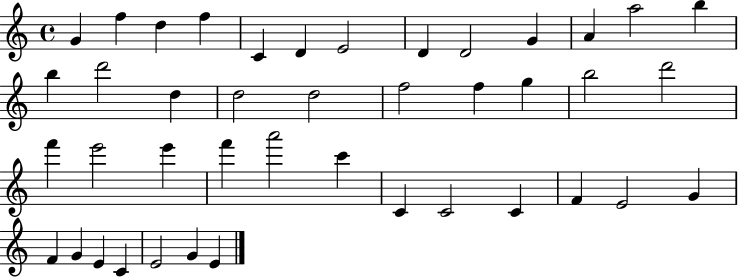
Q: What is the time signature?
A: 4/4